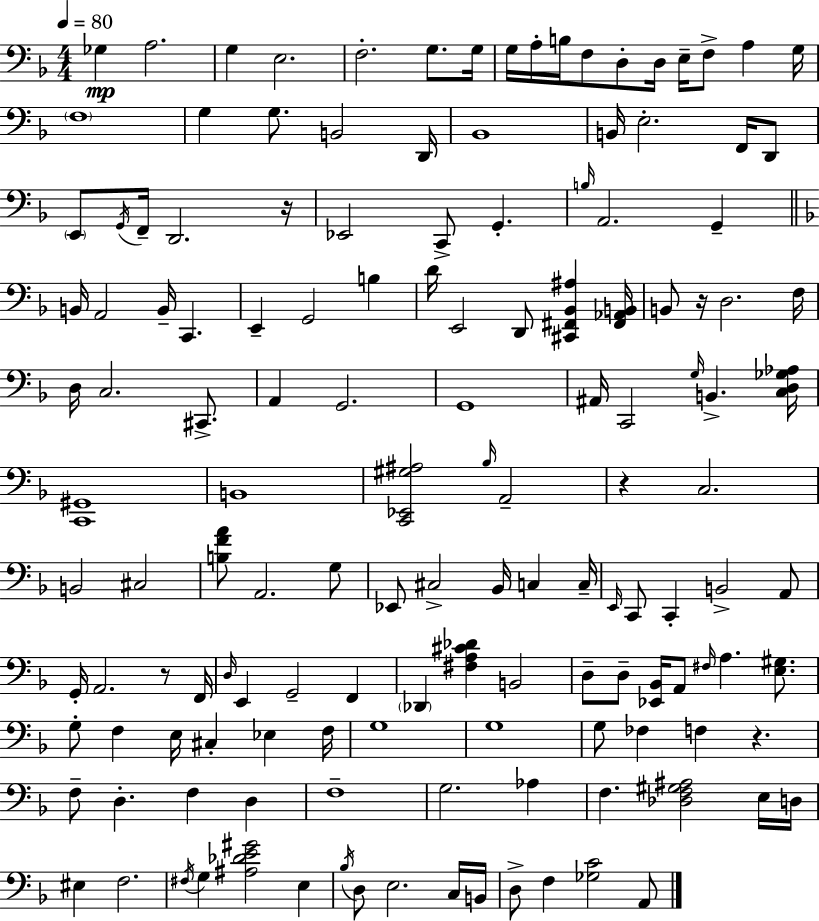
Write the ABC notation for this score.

X:1
T:
M:4/4
L:1/8
Q:1/4=80
K:F clef=bass
!mp!_G,2 A,6 | G,2 E,6 | .F,6 G,3/2 G,/2 | G,/2 .A,/2 =B,/2 F, .D, D,/2 !tenuto!E,/2 !accent!F, A,2 G,/2 |
F,8 | G,2 G,3/2 =B,,4 D,,/2 | B,,8 | =B,,/2 .E,6 F,,/2 D,, |
E,, {/G,,/2} !tenuto!F,,/2 D,,6 z/2 | _E,,4 !accent!C,, .G,,3 | {=B,/2} A,,6 !tenuto!G,,2 ||
K:Dm clef=bass
=B,,/2 A,,4 !tenuto!=B,,/2 C,,3 | !tenuto!E,,2 G,,4 =B,2 | D/2 E,,4 D,, [^C,,^F,,B,,^A,]2 [^F,,_A,,=B,,]/2 | =B,, z/2 D,6 F,/2 |
D,/2 C,6 !accent!^C,,3/2 | A,,2 G,,6 | G,,8 | ^A,,/2 C,,4 {G,/2} !accent!=B,,3 [C,D,_G,_A,]/2 |
[C,,^G,,]8 | =B,,8 | [C,,_E,,^G,^A,]4 {B,/2} !tenuto!=A,,4 | z2 C,6 |
=B,,4 ^C,4 | [=B,FA] A,,6 G, | _E,, !accent!^C,4 B,,/2 =C,2 !tenuto!=C,/2 | {E,,/2} C,, .C,,2 !accent!=B,,4 A,, |
.G,,/2 A,,6 z F,,/2 | {D,/2} E,,2 !tenuto!G,,4 F,,2 | _D,,2 [^F,A,^C_D]2 =B,,4 | !tenuto!D, !tenuto!D, [_E,,B,,]/2 A,, {^F,/2} A,3 [=E,^G,]3/2 |
.G, F,2 E,/2 .^C,2 _E,2 F,/2 | G,8 | G,8 | G, _F,2 =F,2 z3 |
!tenuto!F, .D,3 F,2 D,2 | !tenuto!F,8 | G,6 _A,2 | F,3 [_D,F,^G,^A,]4 E,/2 =D,/2 |
^E,2 F,6 | {/^F,/2} G,2 [^A,_DE^G]4 E,2 | {/B,/2} D, E,6 C,/2 =B,,/2 | !accent!D, F,2 [_G,C]4 A,, |]